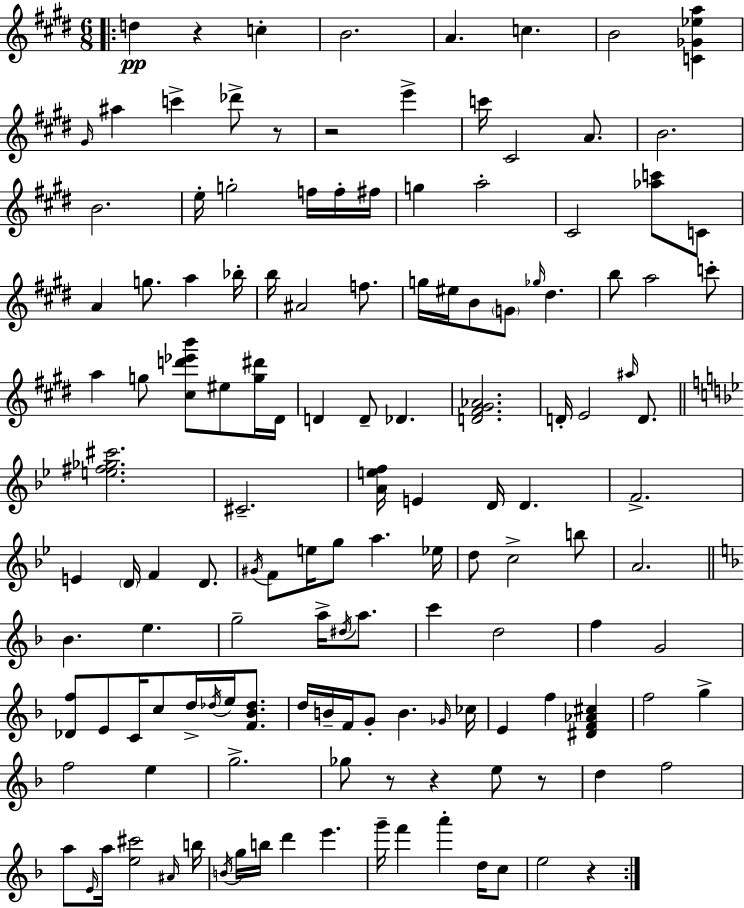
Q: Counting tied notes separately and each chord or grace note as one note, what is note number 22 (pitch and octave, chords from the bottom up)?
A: F#5